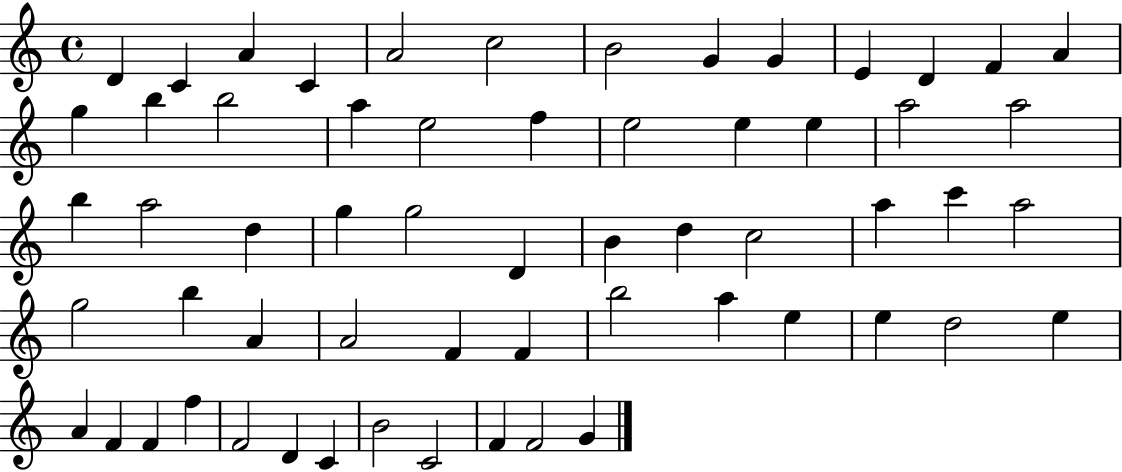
D4/q C4/q A4/q C4/q A4/h C5/h B4/h G4/q G4/q E4/q D4/q F4/q A4/q G5/q B5/q B5/h A5/q E5/h F5/q E5/h E5/q E5/q A5/h A5/h B5/q A5/h D5/q G5/q G5/h D4/q B4/q D5/q C5/h A5/q C6/q A5/h G5/h B5/q A4/q A4/h F4/q F4/q B5/h A5/q E5/q E5/q D5/h E5/q A4/q F4/q F4/q F5/q F4/h D4/q C4/q B4/h C4/h F4/q F4/h G4/q